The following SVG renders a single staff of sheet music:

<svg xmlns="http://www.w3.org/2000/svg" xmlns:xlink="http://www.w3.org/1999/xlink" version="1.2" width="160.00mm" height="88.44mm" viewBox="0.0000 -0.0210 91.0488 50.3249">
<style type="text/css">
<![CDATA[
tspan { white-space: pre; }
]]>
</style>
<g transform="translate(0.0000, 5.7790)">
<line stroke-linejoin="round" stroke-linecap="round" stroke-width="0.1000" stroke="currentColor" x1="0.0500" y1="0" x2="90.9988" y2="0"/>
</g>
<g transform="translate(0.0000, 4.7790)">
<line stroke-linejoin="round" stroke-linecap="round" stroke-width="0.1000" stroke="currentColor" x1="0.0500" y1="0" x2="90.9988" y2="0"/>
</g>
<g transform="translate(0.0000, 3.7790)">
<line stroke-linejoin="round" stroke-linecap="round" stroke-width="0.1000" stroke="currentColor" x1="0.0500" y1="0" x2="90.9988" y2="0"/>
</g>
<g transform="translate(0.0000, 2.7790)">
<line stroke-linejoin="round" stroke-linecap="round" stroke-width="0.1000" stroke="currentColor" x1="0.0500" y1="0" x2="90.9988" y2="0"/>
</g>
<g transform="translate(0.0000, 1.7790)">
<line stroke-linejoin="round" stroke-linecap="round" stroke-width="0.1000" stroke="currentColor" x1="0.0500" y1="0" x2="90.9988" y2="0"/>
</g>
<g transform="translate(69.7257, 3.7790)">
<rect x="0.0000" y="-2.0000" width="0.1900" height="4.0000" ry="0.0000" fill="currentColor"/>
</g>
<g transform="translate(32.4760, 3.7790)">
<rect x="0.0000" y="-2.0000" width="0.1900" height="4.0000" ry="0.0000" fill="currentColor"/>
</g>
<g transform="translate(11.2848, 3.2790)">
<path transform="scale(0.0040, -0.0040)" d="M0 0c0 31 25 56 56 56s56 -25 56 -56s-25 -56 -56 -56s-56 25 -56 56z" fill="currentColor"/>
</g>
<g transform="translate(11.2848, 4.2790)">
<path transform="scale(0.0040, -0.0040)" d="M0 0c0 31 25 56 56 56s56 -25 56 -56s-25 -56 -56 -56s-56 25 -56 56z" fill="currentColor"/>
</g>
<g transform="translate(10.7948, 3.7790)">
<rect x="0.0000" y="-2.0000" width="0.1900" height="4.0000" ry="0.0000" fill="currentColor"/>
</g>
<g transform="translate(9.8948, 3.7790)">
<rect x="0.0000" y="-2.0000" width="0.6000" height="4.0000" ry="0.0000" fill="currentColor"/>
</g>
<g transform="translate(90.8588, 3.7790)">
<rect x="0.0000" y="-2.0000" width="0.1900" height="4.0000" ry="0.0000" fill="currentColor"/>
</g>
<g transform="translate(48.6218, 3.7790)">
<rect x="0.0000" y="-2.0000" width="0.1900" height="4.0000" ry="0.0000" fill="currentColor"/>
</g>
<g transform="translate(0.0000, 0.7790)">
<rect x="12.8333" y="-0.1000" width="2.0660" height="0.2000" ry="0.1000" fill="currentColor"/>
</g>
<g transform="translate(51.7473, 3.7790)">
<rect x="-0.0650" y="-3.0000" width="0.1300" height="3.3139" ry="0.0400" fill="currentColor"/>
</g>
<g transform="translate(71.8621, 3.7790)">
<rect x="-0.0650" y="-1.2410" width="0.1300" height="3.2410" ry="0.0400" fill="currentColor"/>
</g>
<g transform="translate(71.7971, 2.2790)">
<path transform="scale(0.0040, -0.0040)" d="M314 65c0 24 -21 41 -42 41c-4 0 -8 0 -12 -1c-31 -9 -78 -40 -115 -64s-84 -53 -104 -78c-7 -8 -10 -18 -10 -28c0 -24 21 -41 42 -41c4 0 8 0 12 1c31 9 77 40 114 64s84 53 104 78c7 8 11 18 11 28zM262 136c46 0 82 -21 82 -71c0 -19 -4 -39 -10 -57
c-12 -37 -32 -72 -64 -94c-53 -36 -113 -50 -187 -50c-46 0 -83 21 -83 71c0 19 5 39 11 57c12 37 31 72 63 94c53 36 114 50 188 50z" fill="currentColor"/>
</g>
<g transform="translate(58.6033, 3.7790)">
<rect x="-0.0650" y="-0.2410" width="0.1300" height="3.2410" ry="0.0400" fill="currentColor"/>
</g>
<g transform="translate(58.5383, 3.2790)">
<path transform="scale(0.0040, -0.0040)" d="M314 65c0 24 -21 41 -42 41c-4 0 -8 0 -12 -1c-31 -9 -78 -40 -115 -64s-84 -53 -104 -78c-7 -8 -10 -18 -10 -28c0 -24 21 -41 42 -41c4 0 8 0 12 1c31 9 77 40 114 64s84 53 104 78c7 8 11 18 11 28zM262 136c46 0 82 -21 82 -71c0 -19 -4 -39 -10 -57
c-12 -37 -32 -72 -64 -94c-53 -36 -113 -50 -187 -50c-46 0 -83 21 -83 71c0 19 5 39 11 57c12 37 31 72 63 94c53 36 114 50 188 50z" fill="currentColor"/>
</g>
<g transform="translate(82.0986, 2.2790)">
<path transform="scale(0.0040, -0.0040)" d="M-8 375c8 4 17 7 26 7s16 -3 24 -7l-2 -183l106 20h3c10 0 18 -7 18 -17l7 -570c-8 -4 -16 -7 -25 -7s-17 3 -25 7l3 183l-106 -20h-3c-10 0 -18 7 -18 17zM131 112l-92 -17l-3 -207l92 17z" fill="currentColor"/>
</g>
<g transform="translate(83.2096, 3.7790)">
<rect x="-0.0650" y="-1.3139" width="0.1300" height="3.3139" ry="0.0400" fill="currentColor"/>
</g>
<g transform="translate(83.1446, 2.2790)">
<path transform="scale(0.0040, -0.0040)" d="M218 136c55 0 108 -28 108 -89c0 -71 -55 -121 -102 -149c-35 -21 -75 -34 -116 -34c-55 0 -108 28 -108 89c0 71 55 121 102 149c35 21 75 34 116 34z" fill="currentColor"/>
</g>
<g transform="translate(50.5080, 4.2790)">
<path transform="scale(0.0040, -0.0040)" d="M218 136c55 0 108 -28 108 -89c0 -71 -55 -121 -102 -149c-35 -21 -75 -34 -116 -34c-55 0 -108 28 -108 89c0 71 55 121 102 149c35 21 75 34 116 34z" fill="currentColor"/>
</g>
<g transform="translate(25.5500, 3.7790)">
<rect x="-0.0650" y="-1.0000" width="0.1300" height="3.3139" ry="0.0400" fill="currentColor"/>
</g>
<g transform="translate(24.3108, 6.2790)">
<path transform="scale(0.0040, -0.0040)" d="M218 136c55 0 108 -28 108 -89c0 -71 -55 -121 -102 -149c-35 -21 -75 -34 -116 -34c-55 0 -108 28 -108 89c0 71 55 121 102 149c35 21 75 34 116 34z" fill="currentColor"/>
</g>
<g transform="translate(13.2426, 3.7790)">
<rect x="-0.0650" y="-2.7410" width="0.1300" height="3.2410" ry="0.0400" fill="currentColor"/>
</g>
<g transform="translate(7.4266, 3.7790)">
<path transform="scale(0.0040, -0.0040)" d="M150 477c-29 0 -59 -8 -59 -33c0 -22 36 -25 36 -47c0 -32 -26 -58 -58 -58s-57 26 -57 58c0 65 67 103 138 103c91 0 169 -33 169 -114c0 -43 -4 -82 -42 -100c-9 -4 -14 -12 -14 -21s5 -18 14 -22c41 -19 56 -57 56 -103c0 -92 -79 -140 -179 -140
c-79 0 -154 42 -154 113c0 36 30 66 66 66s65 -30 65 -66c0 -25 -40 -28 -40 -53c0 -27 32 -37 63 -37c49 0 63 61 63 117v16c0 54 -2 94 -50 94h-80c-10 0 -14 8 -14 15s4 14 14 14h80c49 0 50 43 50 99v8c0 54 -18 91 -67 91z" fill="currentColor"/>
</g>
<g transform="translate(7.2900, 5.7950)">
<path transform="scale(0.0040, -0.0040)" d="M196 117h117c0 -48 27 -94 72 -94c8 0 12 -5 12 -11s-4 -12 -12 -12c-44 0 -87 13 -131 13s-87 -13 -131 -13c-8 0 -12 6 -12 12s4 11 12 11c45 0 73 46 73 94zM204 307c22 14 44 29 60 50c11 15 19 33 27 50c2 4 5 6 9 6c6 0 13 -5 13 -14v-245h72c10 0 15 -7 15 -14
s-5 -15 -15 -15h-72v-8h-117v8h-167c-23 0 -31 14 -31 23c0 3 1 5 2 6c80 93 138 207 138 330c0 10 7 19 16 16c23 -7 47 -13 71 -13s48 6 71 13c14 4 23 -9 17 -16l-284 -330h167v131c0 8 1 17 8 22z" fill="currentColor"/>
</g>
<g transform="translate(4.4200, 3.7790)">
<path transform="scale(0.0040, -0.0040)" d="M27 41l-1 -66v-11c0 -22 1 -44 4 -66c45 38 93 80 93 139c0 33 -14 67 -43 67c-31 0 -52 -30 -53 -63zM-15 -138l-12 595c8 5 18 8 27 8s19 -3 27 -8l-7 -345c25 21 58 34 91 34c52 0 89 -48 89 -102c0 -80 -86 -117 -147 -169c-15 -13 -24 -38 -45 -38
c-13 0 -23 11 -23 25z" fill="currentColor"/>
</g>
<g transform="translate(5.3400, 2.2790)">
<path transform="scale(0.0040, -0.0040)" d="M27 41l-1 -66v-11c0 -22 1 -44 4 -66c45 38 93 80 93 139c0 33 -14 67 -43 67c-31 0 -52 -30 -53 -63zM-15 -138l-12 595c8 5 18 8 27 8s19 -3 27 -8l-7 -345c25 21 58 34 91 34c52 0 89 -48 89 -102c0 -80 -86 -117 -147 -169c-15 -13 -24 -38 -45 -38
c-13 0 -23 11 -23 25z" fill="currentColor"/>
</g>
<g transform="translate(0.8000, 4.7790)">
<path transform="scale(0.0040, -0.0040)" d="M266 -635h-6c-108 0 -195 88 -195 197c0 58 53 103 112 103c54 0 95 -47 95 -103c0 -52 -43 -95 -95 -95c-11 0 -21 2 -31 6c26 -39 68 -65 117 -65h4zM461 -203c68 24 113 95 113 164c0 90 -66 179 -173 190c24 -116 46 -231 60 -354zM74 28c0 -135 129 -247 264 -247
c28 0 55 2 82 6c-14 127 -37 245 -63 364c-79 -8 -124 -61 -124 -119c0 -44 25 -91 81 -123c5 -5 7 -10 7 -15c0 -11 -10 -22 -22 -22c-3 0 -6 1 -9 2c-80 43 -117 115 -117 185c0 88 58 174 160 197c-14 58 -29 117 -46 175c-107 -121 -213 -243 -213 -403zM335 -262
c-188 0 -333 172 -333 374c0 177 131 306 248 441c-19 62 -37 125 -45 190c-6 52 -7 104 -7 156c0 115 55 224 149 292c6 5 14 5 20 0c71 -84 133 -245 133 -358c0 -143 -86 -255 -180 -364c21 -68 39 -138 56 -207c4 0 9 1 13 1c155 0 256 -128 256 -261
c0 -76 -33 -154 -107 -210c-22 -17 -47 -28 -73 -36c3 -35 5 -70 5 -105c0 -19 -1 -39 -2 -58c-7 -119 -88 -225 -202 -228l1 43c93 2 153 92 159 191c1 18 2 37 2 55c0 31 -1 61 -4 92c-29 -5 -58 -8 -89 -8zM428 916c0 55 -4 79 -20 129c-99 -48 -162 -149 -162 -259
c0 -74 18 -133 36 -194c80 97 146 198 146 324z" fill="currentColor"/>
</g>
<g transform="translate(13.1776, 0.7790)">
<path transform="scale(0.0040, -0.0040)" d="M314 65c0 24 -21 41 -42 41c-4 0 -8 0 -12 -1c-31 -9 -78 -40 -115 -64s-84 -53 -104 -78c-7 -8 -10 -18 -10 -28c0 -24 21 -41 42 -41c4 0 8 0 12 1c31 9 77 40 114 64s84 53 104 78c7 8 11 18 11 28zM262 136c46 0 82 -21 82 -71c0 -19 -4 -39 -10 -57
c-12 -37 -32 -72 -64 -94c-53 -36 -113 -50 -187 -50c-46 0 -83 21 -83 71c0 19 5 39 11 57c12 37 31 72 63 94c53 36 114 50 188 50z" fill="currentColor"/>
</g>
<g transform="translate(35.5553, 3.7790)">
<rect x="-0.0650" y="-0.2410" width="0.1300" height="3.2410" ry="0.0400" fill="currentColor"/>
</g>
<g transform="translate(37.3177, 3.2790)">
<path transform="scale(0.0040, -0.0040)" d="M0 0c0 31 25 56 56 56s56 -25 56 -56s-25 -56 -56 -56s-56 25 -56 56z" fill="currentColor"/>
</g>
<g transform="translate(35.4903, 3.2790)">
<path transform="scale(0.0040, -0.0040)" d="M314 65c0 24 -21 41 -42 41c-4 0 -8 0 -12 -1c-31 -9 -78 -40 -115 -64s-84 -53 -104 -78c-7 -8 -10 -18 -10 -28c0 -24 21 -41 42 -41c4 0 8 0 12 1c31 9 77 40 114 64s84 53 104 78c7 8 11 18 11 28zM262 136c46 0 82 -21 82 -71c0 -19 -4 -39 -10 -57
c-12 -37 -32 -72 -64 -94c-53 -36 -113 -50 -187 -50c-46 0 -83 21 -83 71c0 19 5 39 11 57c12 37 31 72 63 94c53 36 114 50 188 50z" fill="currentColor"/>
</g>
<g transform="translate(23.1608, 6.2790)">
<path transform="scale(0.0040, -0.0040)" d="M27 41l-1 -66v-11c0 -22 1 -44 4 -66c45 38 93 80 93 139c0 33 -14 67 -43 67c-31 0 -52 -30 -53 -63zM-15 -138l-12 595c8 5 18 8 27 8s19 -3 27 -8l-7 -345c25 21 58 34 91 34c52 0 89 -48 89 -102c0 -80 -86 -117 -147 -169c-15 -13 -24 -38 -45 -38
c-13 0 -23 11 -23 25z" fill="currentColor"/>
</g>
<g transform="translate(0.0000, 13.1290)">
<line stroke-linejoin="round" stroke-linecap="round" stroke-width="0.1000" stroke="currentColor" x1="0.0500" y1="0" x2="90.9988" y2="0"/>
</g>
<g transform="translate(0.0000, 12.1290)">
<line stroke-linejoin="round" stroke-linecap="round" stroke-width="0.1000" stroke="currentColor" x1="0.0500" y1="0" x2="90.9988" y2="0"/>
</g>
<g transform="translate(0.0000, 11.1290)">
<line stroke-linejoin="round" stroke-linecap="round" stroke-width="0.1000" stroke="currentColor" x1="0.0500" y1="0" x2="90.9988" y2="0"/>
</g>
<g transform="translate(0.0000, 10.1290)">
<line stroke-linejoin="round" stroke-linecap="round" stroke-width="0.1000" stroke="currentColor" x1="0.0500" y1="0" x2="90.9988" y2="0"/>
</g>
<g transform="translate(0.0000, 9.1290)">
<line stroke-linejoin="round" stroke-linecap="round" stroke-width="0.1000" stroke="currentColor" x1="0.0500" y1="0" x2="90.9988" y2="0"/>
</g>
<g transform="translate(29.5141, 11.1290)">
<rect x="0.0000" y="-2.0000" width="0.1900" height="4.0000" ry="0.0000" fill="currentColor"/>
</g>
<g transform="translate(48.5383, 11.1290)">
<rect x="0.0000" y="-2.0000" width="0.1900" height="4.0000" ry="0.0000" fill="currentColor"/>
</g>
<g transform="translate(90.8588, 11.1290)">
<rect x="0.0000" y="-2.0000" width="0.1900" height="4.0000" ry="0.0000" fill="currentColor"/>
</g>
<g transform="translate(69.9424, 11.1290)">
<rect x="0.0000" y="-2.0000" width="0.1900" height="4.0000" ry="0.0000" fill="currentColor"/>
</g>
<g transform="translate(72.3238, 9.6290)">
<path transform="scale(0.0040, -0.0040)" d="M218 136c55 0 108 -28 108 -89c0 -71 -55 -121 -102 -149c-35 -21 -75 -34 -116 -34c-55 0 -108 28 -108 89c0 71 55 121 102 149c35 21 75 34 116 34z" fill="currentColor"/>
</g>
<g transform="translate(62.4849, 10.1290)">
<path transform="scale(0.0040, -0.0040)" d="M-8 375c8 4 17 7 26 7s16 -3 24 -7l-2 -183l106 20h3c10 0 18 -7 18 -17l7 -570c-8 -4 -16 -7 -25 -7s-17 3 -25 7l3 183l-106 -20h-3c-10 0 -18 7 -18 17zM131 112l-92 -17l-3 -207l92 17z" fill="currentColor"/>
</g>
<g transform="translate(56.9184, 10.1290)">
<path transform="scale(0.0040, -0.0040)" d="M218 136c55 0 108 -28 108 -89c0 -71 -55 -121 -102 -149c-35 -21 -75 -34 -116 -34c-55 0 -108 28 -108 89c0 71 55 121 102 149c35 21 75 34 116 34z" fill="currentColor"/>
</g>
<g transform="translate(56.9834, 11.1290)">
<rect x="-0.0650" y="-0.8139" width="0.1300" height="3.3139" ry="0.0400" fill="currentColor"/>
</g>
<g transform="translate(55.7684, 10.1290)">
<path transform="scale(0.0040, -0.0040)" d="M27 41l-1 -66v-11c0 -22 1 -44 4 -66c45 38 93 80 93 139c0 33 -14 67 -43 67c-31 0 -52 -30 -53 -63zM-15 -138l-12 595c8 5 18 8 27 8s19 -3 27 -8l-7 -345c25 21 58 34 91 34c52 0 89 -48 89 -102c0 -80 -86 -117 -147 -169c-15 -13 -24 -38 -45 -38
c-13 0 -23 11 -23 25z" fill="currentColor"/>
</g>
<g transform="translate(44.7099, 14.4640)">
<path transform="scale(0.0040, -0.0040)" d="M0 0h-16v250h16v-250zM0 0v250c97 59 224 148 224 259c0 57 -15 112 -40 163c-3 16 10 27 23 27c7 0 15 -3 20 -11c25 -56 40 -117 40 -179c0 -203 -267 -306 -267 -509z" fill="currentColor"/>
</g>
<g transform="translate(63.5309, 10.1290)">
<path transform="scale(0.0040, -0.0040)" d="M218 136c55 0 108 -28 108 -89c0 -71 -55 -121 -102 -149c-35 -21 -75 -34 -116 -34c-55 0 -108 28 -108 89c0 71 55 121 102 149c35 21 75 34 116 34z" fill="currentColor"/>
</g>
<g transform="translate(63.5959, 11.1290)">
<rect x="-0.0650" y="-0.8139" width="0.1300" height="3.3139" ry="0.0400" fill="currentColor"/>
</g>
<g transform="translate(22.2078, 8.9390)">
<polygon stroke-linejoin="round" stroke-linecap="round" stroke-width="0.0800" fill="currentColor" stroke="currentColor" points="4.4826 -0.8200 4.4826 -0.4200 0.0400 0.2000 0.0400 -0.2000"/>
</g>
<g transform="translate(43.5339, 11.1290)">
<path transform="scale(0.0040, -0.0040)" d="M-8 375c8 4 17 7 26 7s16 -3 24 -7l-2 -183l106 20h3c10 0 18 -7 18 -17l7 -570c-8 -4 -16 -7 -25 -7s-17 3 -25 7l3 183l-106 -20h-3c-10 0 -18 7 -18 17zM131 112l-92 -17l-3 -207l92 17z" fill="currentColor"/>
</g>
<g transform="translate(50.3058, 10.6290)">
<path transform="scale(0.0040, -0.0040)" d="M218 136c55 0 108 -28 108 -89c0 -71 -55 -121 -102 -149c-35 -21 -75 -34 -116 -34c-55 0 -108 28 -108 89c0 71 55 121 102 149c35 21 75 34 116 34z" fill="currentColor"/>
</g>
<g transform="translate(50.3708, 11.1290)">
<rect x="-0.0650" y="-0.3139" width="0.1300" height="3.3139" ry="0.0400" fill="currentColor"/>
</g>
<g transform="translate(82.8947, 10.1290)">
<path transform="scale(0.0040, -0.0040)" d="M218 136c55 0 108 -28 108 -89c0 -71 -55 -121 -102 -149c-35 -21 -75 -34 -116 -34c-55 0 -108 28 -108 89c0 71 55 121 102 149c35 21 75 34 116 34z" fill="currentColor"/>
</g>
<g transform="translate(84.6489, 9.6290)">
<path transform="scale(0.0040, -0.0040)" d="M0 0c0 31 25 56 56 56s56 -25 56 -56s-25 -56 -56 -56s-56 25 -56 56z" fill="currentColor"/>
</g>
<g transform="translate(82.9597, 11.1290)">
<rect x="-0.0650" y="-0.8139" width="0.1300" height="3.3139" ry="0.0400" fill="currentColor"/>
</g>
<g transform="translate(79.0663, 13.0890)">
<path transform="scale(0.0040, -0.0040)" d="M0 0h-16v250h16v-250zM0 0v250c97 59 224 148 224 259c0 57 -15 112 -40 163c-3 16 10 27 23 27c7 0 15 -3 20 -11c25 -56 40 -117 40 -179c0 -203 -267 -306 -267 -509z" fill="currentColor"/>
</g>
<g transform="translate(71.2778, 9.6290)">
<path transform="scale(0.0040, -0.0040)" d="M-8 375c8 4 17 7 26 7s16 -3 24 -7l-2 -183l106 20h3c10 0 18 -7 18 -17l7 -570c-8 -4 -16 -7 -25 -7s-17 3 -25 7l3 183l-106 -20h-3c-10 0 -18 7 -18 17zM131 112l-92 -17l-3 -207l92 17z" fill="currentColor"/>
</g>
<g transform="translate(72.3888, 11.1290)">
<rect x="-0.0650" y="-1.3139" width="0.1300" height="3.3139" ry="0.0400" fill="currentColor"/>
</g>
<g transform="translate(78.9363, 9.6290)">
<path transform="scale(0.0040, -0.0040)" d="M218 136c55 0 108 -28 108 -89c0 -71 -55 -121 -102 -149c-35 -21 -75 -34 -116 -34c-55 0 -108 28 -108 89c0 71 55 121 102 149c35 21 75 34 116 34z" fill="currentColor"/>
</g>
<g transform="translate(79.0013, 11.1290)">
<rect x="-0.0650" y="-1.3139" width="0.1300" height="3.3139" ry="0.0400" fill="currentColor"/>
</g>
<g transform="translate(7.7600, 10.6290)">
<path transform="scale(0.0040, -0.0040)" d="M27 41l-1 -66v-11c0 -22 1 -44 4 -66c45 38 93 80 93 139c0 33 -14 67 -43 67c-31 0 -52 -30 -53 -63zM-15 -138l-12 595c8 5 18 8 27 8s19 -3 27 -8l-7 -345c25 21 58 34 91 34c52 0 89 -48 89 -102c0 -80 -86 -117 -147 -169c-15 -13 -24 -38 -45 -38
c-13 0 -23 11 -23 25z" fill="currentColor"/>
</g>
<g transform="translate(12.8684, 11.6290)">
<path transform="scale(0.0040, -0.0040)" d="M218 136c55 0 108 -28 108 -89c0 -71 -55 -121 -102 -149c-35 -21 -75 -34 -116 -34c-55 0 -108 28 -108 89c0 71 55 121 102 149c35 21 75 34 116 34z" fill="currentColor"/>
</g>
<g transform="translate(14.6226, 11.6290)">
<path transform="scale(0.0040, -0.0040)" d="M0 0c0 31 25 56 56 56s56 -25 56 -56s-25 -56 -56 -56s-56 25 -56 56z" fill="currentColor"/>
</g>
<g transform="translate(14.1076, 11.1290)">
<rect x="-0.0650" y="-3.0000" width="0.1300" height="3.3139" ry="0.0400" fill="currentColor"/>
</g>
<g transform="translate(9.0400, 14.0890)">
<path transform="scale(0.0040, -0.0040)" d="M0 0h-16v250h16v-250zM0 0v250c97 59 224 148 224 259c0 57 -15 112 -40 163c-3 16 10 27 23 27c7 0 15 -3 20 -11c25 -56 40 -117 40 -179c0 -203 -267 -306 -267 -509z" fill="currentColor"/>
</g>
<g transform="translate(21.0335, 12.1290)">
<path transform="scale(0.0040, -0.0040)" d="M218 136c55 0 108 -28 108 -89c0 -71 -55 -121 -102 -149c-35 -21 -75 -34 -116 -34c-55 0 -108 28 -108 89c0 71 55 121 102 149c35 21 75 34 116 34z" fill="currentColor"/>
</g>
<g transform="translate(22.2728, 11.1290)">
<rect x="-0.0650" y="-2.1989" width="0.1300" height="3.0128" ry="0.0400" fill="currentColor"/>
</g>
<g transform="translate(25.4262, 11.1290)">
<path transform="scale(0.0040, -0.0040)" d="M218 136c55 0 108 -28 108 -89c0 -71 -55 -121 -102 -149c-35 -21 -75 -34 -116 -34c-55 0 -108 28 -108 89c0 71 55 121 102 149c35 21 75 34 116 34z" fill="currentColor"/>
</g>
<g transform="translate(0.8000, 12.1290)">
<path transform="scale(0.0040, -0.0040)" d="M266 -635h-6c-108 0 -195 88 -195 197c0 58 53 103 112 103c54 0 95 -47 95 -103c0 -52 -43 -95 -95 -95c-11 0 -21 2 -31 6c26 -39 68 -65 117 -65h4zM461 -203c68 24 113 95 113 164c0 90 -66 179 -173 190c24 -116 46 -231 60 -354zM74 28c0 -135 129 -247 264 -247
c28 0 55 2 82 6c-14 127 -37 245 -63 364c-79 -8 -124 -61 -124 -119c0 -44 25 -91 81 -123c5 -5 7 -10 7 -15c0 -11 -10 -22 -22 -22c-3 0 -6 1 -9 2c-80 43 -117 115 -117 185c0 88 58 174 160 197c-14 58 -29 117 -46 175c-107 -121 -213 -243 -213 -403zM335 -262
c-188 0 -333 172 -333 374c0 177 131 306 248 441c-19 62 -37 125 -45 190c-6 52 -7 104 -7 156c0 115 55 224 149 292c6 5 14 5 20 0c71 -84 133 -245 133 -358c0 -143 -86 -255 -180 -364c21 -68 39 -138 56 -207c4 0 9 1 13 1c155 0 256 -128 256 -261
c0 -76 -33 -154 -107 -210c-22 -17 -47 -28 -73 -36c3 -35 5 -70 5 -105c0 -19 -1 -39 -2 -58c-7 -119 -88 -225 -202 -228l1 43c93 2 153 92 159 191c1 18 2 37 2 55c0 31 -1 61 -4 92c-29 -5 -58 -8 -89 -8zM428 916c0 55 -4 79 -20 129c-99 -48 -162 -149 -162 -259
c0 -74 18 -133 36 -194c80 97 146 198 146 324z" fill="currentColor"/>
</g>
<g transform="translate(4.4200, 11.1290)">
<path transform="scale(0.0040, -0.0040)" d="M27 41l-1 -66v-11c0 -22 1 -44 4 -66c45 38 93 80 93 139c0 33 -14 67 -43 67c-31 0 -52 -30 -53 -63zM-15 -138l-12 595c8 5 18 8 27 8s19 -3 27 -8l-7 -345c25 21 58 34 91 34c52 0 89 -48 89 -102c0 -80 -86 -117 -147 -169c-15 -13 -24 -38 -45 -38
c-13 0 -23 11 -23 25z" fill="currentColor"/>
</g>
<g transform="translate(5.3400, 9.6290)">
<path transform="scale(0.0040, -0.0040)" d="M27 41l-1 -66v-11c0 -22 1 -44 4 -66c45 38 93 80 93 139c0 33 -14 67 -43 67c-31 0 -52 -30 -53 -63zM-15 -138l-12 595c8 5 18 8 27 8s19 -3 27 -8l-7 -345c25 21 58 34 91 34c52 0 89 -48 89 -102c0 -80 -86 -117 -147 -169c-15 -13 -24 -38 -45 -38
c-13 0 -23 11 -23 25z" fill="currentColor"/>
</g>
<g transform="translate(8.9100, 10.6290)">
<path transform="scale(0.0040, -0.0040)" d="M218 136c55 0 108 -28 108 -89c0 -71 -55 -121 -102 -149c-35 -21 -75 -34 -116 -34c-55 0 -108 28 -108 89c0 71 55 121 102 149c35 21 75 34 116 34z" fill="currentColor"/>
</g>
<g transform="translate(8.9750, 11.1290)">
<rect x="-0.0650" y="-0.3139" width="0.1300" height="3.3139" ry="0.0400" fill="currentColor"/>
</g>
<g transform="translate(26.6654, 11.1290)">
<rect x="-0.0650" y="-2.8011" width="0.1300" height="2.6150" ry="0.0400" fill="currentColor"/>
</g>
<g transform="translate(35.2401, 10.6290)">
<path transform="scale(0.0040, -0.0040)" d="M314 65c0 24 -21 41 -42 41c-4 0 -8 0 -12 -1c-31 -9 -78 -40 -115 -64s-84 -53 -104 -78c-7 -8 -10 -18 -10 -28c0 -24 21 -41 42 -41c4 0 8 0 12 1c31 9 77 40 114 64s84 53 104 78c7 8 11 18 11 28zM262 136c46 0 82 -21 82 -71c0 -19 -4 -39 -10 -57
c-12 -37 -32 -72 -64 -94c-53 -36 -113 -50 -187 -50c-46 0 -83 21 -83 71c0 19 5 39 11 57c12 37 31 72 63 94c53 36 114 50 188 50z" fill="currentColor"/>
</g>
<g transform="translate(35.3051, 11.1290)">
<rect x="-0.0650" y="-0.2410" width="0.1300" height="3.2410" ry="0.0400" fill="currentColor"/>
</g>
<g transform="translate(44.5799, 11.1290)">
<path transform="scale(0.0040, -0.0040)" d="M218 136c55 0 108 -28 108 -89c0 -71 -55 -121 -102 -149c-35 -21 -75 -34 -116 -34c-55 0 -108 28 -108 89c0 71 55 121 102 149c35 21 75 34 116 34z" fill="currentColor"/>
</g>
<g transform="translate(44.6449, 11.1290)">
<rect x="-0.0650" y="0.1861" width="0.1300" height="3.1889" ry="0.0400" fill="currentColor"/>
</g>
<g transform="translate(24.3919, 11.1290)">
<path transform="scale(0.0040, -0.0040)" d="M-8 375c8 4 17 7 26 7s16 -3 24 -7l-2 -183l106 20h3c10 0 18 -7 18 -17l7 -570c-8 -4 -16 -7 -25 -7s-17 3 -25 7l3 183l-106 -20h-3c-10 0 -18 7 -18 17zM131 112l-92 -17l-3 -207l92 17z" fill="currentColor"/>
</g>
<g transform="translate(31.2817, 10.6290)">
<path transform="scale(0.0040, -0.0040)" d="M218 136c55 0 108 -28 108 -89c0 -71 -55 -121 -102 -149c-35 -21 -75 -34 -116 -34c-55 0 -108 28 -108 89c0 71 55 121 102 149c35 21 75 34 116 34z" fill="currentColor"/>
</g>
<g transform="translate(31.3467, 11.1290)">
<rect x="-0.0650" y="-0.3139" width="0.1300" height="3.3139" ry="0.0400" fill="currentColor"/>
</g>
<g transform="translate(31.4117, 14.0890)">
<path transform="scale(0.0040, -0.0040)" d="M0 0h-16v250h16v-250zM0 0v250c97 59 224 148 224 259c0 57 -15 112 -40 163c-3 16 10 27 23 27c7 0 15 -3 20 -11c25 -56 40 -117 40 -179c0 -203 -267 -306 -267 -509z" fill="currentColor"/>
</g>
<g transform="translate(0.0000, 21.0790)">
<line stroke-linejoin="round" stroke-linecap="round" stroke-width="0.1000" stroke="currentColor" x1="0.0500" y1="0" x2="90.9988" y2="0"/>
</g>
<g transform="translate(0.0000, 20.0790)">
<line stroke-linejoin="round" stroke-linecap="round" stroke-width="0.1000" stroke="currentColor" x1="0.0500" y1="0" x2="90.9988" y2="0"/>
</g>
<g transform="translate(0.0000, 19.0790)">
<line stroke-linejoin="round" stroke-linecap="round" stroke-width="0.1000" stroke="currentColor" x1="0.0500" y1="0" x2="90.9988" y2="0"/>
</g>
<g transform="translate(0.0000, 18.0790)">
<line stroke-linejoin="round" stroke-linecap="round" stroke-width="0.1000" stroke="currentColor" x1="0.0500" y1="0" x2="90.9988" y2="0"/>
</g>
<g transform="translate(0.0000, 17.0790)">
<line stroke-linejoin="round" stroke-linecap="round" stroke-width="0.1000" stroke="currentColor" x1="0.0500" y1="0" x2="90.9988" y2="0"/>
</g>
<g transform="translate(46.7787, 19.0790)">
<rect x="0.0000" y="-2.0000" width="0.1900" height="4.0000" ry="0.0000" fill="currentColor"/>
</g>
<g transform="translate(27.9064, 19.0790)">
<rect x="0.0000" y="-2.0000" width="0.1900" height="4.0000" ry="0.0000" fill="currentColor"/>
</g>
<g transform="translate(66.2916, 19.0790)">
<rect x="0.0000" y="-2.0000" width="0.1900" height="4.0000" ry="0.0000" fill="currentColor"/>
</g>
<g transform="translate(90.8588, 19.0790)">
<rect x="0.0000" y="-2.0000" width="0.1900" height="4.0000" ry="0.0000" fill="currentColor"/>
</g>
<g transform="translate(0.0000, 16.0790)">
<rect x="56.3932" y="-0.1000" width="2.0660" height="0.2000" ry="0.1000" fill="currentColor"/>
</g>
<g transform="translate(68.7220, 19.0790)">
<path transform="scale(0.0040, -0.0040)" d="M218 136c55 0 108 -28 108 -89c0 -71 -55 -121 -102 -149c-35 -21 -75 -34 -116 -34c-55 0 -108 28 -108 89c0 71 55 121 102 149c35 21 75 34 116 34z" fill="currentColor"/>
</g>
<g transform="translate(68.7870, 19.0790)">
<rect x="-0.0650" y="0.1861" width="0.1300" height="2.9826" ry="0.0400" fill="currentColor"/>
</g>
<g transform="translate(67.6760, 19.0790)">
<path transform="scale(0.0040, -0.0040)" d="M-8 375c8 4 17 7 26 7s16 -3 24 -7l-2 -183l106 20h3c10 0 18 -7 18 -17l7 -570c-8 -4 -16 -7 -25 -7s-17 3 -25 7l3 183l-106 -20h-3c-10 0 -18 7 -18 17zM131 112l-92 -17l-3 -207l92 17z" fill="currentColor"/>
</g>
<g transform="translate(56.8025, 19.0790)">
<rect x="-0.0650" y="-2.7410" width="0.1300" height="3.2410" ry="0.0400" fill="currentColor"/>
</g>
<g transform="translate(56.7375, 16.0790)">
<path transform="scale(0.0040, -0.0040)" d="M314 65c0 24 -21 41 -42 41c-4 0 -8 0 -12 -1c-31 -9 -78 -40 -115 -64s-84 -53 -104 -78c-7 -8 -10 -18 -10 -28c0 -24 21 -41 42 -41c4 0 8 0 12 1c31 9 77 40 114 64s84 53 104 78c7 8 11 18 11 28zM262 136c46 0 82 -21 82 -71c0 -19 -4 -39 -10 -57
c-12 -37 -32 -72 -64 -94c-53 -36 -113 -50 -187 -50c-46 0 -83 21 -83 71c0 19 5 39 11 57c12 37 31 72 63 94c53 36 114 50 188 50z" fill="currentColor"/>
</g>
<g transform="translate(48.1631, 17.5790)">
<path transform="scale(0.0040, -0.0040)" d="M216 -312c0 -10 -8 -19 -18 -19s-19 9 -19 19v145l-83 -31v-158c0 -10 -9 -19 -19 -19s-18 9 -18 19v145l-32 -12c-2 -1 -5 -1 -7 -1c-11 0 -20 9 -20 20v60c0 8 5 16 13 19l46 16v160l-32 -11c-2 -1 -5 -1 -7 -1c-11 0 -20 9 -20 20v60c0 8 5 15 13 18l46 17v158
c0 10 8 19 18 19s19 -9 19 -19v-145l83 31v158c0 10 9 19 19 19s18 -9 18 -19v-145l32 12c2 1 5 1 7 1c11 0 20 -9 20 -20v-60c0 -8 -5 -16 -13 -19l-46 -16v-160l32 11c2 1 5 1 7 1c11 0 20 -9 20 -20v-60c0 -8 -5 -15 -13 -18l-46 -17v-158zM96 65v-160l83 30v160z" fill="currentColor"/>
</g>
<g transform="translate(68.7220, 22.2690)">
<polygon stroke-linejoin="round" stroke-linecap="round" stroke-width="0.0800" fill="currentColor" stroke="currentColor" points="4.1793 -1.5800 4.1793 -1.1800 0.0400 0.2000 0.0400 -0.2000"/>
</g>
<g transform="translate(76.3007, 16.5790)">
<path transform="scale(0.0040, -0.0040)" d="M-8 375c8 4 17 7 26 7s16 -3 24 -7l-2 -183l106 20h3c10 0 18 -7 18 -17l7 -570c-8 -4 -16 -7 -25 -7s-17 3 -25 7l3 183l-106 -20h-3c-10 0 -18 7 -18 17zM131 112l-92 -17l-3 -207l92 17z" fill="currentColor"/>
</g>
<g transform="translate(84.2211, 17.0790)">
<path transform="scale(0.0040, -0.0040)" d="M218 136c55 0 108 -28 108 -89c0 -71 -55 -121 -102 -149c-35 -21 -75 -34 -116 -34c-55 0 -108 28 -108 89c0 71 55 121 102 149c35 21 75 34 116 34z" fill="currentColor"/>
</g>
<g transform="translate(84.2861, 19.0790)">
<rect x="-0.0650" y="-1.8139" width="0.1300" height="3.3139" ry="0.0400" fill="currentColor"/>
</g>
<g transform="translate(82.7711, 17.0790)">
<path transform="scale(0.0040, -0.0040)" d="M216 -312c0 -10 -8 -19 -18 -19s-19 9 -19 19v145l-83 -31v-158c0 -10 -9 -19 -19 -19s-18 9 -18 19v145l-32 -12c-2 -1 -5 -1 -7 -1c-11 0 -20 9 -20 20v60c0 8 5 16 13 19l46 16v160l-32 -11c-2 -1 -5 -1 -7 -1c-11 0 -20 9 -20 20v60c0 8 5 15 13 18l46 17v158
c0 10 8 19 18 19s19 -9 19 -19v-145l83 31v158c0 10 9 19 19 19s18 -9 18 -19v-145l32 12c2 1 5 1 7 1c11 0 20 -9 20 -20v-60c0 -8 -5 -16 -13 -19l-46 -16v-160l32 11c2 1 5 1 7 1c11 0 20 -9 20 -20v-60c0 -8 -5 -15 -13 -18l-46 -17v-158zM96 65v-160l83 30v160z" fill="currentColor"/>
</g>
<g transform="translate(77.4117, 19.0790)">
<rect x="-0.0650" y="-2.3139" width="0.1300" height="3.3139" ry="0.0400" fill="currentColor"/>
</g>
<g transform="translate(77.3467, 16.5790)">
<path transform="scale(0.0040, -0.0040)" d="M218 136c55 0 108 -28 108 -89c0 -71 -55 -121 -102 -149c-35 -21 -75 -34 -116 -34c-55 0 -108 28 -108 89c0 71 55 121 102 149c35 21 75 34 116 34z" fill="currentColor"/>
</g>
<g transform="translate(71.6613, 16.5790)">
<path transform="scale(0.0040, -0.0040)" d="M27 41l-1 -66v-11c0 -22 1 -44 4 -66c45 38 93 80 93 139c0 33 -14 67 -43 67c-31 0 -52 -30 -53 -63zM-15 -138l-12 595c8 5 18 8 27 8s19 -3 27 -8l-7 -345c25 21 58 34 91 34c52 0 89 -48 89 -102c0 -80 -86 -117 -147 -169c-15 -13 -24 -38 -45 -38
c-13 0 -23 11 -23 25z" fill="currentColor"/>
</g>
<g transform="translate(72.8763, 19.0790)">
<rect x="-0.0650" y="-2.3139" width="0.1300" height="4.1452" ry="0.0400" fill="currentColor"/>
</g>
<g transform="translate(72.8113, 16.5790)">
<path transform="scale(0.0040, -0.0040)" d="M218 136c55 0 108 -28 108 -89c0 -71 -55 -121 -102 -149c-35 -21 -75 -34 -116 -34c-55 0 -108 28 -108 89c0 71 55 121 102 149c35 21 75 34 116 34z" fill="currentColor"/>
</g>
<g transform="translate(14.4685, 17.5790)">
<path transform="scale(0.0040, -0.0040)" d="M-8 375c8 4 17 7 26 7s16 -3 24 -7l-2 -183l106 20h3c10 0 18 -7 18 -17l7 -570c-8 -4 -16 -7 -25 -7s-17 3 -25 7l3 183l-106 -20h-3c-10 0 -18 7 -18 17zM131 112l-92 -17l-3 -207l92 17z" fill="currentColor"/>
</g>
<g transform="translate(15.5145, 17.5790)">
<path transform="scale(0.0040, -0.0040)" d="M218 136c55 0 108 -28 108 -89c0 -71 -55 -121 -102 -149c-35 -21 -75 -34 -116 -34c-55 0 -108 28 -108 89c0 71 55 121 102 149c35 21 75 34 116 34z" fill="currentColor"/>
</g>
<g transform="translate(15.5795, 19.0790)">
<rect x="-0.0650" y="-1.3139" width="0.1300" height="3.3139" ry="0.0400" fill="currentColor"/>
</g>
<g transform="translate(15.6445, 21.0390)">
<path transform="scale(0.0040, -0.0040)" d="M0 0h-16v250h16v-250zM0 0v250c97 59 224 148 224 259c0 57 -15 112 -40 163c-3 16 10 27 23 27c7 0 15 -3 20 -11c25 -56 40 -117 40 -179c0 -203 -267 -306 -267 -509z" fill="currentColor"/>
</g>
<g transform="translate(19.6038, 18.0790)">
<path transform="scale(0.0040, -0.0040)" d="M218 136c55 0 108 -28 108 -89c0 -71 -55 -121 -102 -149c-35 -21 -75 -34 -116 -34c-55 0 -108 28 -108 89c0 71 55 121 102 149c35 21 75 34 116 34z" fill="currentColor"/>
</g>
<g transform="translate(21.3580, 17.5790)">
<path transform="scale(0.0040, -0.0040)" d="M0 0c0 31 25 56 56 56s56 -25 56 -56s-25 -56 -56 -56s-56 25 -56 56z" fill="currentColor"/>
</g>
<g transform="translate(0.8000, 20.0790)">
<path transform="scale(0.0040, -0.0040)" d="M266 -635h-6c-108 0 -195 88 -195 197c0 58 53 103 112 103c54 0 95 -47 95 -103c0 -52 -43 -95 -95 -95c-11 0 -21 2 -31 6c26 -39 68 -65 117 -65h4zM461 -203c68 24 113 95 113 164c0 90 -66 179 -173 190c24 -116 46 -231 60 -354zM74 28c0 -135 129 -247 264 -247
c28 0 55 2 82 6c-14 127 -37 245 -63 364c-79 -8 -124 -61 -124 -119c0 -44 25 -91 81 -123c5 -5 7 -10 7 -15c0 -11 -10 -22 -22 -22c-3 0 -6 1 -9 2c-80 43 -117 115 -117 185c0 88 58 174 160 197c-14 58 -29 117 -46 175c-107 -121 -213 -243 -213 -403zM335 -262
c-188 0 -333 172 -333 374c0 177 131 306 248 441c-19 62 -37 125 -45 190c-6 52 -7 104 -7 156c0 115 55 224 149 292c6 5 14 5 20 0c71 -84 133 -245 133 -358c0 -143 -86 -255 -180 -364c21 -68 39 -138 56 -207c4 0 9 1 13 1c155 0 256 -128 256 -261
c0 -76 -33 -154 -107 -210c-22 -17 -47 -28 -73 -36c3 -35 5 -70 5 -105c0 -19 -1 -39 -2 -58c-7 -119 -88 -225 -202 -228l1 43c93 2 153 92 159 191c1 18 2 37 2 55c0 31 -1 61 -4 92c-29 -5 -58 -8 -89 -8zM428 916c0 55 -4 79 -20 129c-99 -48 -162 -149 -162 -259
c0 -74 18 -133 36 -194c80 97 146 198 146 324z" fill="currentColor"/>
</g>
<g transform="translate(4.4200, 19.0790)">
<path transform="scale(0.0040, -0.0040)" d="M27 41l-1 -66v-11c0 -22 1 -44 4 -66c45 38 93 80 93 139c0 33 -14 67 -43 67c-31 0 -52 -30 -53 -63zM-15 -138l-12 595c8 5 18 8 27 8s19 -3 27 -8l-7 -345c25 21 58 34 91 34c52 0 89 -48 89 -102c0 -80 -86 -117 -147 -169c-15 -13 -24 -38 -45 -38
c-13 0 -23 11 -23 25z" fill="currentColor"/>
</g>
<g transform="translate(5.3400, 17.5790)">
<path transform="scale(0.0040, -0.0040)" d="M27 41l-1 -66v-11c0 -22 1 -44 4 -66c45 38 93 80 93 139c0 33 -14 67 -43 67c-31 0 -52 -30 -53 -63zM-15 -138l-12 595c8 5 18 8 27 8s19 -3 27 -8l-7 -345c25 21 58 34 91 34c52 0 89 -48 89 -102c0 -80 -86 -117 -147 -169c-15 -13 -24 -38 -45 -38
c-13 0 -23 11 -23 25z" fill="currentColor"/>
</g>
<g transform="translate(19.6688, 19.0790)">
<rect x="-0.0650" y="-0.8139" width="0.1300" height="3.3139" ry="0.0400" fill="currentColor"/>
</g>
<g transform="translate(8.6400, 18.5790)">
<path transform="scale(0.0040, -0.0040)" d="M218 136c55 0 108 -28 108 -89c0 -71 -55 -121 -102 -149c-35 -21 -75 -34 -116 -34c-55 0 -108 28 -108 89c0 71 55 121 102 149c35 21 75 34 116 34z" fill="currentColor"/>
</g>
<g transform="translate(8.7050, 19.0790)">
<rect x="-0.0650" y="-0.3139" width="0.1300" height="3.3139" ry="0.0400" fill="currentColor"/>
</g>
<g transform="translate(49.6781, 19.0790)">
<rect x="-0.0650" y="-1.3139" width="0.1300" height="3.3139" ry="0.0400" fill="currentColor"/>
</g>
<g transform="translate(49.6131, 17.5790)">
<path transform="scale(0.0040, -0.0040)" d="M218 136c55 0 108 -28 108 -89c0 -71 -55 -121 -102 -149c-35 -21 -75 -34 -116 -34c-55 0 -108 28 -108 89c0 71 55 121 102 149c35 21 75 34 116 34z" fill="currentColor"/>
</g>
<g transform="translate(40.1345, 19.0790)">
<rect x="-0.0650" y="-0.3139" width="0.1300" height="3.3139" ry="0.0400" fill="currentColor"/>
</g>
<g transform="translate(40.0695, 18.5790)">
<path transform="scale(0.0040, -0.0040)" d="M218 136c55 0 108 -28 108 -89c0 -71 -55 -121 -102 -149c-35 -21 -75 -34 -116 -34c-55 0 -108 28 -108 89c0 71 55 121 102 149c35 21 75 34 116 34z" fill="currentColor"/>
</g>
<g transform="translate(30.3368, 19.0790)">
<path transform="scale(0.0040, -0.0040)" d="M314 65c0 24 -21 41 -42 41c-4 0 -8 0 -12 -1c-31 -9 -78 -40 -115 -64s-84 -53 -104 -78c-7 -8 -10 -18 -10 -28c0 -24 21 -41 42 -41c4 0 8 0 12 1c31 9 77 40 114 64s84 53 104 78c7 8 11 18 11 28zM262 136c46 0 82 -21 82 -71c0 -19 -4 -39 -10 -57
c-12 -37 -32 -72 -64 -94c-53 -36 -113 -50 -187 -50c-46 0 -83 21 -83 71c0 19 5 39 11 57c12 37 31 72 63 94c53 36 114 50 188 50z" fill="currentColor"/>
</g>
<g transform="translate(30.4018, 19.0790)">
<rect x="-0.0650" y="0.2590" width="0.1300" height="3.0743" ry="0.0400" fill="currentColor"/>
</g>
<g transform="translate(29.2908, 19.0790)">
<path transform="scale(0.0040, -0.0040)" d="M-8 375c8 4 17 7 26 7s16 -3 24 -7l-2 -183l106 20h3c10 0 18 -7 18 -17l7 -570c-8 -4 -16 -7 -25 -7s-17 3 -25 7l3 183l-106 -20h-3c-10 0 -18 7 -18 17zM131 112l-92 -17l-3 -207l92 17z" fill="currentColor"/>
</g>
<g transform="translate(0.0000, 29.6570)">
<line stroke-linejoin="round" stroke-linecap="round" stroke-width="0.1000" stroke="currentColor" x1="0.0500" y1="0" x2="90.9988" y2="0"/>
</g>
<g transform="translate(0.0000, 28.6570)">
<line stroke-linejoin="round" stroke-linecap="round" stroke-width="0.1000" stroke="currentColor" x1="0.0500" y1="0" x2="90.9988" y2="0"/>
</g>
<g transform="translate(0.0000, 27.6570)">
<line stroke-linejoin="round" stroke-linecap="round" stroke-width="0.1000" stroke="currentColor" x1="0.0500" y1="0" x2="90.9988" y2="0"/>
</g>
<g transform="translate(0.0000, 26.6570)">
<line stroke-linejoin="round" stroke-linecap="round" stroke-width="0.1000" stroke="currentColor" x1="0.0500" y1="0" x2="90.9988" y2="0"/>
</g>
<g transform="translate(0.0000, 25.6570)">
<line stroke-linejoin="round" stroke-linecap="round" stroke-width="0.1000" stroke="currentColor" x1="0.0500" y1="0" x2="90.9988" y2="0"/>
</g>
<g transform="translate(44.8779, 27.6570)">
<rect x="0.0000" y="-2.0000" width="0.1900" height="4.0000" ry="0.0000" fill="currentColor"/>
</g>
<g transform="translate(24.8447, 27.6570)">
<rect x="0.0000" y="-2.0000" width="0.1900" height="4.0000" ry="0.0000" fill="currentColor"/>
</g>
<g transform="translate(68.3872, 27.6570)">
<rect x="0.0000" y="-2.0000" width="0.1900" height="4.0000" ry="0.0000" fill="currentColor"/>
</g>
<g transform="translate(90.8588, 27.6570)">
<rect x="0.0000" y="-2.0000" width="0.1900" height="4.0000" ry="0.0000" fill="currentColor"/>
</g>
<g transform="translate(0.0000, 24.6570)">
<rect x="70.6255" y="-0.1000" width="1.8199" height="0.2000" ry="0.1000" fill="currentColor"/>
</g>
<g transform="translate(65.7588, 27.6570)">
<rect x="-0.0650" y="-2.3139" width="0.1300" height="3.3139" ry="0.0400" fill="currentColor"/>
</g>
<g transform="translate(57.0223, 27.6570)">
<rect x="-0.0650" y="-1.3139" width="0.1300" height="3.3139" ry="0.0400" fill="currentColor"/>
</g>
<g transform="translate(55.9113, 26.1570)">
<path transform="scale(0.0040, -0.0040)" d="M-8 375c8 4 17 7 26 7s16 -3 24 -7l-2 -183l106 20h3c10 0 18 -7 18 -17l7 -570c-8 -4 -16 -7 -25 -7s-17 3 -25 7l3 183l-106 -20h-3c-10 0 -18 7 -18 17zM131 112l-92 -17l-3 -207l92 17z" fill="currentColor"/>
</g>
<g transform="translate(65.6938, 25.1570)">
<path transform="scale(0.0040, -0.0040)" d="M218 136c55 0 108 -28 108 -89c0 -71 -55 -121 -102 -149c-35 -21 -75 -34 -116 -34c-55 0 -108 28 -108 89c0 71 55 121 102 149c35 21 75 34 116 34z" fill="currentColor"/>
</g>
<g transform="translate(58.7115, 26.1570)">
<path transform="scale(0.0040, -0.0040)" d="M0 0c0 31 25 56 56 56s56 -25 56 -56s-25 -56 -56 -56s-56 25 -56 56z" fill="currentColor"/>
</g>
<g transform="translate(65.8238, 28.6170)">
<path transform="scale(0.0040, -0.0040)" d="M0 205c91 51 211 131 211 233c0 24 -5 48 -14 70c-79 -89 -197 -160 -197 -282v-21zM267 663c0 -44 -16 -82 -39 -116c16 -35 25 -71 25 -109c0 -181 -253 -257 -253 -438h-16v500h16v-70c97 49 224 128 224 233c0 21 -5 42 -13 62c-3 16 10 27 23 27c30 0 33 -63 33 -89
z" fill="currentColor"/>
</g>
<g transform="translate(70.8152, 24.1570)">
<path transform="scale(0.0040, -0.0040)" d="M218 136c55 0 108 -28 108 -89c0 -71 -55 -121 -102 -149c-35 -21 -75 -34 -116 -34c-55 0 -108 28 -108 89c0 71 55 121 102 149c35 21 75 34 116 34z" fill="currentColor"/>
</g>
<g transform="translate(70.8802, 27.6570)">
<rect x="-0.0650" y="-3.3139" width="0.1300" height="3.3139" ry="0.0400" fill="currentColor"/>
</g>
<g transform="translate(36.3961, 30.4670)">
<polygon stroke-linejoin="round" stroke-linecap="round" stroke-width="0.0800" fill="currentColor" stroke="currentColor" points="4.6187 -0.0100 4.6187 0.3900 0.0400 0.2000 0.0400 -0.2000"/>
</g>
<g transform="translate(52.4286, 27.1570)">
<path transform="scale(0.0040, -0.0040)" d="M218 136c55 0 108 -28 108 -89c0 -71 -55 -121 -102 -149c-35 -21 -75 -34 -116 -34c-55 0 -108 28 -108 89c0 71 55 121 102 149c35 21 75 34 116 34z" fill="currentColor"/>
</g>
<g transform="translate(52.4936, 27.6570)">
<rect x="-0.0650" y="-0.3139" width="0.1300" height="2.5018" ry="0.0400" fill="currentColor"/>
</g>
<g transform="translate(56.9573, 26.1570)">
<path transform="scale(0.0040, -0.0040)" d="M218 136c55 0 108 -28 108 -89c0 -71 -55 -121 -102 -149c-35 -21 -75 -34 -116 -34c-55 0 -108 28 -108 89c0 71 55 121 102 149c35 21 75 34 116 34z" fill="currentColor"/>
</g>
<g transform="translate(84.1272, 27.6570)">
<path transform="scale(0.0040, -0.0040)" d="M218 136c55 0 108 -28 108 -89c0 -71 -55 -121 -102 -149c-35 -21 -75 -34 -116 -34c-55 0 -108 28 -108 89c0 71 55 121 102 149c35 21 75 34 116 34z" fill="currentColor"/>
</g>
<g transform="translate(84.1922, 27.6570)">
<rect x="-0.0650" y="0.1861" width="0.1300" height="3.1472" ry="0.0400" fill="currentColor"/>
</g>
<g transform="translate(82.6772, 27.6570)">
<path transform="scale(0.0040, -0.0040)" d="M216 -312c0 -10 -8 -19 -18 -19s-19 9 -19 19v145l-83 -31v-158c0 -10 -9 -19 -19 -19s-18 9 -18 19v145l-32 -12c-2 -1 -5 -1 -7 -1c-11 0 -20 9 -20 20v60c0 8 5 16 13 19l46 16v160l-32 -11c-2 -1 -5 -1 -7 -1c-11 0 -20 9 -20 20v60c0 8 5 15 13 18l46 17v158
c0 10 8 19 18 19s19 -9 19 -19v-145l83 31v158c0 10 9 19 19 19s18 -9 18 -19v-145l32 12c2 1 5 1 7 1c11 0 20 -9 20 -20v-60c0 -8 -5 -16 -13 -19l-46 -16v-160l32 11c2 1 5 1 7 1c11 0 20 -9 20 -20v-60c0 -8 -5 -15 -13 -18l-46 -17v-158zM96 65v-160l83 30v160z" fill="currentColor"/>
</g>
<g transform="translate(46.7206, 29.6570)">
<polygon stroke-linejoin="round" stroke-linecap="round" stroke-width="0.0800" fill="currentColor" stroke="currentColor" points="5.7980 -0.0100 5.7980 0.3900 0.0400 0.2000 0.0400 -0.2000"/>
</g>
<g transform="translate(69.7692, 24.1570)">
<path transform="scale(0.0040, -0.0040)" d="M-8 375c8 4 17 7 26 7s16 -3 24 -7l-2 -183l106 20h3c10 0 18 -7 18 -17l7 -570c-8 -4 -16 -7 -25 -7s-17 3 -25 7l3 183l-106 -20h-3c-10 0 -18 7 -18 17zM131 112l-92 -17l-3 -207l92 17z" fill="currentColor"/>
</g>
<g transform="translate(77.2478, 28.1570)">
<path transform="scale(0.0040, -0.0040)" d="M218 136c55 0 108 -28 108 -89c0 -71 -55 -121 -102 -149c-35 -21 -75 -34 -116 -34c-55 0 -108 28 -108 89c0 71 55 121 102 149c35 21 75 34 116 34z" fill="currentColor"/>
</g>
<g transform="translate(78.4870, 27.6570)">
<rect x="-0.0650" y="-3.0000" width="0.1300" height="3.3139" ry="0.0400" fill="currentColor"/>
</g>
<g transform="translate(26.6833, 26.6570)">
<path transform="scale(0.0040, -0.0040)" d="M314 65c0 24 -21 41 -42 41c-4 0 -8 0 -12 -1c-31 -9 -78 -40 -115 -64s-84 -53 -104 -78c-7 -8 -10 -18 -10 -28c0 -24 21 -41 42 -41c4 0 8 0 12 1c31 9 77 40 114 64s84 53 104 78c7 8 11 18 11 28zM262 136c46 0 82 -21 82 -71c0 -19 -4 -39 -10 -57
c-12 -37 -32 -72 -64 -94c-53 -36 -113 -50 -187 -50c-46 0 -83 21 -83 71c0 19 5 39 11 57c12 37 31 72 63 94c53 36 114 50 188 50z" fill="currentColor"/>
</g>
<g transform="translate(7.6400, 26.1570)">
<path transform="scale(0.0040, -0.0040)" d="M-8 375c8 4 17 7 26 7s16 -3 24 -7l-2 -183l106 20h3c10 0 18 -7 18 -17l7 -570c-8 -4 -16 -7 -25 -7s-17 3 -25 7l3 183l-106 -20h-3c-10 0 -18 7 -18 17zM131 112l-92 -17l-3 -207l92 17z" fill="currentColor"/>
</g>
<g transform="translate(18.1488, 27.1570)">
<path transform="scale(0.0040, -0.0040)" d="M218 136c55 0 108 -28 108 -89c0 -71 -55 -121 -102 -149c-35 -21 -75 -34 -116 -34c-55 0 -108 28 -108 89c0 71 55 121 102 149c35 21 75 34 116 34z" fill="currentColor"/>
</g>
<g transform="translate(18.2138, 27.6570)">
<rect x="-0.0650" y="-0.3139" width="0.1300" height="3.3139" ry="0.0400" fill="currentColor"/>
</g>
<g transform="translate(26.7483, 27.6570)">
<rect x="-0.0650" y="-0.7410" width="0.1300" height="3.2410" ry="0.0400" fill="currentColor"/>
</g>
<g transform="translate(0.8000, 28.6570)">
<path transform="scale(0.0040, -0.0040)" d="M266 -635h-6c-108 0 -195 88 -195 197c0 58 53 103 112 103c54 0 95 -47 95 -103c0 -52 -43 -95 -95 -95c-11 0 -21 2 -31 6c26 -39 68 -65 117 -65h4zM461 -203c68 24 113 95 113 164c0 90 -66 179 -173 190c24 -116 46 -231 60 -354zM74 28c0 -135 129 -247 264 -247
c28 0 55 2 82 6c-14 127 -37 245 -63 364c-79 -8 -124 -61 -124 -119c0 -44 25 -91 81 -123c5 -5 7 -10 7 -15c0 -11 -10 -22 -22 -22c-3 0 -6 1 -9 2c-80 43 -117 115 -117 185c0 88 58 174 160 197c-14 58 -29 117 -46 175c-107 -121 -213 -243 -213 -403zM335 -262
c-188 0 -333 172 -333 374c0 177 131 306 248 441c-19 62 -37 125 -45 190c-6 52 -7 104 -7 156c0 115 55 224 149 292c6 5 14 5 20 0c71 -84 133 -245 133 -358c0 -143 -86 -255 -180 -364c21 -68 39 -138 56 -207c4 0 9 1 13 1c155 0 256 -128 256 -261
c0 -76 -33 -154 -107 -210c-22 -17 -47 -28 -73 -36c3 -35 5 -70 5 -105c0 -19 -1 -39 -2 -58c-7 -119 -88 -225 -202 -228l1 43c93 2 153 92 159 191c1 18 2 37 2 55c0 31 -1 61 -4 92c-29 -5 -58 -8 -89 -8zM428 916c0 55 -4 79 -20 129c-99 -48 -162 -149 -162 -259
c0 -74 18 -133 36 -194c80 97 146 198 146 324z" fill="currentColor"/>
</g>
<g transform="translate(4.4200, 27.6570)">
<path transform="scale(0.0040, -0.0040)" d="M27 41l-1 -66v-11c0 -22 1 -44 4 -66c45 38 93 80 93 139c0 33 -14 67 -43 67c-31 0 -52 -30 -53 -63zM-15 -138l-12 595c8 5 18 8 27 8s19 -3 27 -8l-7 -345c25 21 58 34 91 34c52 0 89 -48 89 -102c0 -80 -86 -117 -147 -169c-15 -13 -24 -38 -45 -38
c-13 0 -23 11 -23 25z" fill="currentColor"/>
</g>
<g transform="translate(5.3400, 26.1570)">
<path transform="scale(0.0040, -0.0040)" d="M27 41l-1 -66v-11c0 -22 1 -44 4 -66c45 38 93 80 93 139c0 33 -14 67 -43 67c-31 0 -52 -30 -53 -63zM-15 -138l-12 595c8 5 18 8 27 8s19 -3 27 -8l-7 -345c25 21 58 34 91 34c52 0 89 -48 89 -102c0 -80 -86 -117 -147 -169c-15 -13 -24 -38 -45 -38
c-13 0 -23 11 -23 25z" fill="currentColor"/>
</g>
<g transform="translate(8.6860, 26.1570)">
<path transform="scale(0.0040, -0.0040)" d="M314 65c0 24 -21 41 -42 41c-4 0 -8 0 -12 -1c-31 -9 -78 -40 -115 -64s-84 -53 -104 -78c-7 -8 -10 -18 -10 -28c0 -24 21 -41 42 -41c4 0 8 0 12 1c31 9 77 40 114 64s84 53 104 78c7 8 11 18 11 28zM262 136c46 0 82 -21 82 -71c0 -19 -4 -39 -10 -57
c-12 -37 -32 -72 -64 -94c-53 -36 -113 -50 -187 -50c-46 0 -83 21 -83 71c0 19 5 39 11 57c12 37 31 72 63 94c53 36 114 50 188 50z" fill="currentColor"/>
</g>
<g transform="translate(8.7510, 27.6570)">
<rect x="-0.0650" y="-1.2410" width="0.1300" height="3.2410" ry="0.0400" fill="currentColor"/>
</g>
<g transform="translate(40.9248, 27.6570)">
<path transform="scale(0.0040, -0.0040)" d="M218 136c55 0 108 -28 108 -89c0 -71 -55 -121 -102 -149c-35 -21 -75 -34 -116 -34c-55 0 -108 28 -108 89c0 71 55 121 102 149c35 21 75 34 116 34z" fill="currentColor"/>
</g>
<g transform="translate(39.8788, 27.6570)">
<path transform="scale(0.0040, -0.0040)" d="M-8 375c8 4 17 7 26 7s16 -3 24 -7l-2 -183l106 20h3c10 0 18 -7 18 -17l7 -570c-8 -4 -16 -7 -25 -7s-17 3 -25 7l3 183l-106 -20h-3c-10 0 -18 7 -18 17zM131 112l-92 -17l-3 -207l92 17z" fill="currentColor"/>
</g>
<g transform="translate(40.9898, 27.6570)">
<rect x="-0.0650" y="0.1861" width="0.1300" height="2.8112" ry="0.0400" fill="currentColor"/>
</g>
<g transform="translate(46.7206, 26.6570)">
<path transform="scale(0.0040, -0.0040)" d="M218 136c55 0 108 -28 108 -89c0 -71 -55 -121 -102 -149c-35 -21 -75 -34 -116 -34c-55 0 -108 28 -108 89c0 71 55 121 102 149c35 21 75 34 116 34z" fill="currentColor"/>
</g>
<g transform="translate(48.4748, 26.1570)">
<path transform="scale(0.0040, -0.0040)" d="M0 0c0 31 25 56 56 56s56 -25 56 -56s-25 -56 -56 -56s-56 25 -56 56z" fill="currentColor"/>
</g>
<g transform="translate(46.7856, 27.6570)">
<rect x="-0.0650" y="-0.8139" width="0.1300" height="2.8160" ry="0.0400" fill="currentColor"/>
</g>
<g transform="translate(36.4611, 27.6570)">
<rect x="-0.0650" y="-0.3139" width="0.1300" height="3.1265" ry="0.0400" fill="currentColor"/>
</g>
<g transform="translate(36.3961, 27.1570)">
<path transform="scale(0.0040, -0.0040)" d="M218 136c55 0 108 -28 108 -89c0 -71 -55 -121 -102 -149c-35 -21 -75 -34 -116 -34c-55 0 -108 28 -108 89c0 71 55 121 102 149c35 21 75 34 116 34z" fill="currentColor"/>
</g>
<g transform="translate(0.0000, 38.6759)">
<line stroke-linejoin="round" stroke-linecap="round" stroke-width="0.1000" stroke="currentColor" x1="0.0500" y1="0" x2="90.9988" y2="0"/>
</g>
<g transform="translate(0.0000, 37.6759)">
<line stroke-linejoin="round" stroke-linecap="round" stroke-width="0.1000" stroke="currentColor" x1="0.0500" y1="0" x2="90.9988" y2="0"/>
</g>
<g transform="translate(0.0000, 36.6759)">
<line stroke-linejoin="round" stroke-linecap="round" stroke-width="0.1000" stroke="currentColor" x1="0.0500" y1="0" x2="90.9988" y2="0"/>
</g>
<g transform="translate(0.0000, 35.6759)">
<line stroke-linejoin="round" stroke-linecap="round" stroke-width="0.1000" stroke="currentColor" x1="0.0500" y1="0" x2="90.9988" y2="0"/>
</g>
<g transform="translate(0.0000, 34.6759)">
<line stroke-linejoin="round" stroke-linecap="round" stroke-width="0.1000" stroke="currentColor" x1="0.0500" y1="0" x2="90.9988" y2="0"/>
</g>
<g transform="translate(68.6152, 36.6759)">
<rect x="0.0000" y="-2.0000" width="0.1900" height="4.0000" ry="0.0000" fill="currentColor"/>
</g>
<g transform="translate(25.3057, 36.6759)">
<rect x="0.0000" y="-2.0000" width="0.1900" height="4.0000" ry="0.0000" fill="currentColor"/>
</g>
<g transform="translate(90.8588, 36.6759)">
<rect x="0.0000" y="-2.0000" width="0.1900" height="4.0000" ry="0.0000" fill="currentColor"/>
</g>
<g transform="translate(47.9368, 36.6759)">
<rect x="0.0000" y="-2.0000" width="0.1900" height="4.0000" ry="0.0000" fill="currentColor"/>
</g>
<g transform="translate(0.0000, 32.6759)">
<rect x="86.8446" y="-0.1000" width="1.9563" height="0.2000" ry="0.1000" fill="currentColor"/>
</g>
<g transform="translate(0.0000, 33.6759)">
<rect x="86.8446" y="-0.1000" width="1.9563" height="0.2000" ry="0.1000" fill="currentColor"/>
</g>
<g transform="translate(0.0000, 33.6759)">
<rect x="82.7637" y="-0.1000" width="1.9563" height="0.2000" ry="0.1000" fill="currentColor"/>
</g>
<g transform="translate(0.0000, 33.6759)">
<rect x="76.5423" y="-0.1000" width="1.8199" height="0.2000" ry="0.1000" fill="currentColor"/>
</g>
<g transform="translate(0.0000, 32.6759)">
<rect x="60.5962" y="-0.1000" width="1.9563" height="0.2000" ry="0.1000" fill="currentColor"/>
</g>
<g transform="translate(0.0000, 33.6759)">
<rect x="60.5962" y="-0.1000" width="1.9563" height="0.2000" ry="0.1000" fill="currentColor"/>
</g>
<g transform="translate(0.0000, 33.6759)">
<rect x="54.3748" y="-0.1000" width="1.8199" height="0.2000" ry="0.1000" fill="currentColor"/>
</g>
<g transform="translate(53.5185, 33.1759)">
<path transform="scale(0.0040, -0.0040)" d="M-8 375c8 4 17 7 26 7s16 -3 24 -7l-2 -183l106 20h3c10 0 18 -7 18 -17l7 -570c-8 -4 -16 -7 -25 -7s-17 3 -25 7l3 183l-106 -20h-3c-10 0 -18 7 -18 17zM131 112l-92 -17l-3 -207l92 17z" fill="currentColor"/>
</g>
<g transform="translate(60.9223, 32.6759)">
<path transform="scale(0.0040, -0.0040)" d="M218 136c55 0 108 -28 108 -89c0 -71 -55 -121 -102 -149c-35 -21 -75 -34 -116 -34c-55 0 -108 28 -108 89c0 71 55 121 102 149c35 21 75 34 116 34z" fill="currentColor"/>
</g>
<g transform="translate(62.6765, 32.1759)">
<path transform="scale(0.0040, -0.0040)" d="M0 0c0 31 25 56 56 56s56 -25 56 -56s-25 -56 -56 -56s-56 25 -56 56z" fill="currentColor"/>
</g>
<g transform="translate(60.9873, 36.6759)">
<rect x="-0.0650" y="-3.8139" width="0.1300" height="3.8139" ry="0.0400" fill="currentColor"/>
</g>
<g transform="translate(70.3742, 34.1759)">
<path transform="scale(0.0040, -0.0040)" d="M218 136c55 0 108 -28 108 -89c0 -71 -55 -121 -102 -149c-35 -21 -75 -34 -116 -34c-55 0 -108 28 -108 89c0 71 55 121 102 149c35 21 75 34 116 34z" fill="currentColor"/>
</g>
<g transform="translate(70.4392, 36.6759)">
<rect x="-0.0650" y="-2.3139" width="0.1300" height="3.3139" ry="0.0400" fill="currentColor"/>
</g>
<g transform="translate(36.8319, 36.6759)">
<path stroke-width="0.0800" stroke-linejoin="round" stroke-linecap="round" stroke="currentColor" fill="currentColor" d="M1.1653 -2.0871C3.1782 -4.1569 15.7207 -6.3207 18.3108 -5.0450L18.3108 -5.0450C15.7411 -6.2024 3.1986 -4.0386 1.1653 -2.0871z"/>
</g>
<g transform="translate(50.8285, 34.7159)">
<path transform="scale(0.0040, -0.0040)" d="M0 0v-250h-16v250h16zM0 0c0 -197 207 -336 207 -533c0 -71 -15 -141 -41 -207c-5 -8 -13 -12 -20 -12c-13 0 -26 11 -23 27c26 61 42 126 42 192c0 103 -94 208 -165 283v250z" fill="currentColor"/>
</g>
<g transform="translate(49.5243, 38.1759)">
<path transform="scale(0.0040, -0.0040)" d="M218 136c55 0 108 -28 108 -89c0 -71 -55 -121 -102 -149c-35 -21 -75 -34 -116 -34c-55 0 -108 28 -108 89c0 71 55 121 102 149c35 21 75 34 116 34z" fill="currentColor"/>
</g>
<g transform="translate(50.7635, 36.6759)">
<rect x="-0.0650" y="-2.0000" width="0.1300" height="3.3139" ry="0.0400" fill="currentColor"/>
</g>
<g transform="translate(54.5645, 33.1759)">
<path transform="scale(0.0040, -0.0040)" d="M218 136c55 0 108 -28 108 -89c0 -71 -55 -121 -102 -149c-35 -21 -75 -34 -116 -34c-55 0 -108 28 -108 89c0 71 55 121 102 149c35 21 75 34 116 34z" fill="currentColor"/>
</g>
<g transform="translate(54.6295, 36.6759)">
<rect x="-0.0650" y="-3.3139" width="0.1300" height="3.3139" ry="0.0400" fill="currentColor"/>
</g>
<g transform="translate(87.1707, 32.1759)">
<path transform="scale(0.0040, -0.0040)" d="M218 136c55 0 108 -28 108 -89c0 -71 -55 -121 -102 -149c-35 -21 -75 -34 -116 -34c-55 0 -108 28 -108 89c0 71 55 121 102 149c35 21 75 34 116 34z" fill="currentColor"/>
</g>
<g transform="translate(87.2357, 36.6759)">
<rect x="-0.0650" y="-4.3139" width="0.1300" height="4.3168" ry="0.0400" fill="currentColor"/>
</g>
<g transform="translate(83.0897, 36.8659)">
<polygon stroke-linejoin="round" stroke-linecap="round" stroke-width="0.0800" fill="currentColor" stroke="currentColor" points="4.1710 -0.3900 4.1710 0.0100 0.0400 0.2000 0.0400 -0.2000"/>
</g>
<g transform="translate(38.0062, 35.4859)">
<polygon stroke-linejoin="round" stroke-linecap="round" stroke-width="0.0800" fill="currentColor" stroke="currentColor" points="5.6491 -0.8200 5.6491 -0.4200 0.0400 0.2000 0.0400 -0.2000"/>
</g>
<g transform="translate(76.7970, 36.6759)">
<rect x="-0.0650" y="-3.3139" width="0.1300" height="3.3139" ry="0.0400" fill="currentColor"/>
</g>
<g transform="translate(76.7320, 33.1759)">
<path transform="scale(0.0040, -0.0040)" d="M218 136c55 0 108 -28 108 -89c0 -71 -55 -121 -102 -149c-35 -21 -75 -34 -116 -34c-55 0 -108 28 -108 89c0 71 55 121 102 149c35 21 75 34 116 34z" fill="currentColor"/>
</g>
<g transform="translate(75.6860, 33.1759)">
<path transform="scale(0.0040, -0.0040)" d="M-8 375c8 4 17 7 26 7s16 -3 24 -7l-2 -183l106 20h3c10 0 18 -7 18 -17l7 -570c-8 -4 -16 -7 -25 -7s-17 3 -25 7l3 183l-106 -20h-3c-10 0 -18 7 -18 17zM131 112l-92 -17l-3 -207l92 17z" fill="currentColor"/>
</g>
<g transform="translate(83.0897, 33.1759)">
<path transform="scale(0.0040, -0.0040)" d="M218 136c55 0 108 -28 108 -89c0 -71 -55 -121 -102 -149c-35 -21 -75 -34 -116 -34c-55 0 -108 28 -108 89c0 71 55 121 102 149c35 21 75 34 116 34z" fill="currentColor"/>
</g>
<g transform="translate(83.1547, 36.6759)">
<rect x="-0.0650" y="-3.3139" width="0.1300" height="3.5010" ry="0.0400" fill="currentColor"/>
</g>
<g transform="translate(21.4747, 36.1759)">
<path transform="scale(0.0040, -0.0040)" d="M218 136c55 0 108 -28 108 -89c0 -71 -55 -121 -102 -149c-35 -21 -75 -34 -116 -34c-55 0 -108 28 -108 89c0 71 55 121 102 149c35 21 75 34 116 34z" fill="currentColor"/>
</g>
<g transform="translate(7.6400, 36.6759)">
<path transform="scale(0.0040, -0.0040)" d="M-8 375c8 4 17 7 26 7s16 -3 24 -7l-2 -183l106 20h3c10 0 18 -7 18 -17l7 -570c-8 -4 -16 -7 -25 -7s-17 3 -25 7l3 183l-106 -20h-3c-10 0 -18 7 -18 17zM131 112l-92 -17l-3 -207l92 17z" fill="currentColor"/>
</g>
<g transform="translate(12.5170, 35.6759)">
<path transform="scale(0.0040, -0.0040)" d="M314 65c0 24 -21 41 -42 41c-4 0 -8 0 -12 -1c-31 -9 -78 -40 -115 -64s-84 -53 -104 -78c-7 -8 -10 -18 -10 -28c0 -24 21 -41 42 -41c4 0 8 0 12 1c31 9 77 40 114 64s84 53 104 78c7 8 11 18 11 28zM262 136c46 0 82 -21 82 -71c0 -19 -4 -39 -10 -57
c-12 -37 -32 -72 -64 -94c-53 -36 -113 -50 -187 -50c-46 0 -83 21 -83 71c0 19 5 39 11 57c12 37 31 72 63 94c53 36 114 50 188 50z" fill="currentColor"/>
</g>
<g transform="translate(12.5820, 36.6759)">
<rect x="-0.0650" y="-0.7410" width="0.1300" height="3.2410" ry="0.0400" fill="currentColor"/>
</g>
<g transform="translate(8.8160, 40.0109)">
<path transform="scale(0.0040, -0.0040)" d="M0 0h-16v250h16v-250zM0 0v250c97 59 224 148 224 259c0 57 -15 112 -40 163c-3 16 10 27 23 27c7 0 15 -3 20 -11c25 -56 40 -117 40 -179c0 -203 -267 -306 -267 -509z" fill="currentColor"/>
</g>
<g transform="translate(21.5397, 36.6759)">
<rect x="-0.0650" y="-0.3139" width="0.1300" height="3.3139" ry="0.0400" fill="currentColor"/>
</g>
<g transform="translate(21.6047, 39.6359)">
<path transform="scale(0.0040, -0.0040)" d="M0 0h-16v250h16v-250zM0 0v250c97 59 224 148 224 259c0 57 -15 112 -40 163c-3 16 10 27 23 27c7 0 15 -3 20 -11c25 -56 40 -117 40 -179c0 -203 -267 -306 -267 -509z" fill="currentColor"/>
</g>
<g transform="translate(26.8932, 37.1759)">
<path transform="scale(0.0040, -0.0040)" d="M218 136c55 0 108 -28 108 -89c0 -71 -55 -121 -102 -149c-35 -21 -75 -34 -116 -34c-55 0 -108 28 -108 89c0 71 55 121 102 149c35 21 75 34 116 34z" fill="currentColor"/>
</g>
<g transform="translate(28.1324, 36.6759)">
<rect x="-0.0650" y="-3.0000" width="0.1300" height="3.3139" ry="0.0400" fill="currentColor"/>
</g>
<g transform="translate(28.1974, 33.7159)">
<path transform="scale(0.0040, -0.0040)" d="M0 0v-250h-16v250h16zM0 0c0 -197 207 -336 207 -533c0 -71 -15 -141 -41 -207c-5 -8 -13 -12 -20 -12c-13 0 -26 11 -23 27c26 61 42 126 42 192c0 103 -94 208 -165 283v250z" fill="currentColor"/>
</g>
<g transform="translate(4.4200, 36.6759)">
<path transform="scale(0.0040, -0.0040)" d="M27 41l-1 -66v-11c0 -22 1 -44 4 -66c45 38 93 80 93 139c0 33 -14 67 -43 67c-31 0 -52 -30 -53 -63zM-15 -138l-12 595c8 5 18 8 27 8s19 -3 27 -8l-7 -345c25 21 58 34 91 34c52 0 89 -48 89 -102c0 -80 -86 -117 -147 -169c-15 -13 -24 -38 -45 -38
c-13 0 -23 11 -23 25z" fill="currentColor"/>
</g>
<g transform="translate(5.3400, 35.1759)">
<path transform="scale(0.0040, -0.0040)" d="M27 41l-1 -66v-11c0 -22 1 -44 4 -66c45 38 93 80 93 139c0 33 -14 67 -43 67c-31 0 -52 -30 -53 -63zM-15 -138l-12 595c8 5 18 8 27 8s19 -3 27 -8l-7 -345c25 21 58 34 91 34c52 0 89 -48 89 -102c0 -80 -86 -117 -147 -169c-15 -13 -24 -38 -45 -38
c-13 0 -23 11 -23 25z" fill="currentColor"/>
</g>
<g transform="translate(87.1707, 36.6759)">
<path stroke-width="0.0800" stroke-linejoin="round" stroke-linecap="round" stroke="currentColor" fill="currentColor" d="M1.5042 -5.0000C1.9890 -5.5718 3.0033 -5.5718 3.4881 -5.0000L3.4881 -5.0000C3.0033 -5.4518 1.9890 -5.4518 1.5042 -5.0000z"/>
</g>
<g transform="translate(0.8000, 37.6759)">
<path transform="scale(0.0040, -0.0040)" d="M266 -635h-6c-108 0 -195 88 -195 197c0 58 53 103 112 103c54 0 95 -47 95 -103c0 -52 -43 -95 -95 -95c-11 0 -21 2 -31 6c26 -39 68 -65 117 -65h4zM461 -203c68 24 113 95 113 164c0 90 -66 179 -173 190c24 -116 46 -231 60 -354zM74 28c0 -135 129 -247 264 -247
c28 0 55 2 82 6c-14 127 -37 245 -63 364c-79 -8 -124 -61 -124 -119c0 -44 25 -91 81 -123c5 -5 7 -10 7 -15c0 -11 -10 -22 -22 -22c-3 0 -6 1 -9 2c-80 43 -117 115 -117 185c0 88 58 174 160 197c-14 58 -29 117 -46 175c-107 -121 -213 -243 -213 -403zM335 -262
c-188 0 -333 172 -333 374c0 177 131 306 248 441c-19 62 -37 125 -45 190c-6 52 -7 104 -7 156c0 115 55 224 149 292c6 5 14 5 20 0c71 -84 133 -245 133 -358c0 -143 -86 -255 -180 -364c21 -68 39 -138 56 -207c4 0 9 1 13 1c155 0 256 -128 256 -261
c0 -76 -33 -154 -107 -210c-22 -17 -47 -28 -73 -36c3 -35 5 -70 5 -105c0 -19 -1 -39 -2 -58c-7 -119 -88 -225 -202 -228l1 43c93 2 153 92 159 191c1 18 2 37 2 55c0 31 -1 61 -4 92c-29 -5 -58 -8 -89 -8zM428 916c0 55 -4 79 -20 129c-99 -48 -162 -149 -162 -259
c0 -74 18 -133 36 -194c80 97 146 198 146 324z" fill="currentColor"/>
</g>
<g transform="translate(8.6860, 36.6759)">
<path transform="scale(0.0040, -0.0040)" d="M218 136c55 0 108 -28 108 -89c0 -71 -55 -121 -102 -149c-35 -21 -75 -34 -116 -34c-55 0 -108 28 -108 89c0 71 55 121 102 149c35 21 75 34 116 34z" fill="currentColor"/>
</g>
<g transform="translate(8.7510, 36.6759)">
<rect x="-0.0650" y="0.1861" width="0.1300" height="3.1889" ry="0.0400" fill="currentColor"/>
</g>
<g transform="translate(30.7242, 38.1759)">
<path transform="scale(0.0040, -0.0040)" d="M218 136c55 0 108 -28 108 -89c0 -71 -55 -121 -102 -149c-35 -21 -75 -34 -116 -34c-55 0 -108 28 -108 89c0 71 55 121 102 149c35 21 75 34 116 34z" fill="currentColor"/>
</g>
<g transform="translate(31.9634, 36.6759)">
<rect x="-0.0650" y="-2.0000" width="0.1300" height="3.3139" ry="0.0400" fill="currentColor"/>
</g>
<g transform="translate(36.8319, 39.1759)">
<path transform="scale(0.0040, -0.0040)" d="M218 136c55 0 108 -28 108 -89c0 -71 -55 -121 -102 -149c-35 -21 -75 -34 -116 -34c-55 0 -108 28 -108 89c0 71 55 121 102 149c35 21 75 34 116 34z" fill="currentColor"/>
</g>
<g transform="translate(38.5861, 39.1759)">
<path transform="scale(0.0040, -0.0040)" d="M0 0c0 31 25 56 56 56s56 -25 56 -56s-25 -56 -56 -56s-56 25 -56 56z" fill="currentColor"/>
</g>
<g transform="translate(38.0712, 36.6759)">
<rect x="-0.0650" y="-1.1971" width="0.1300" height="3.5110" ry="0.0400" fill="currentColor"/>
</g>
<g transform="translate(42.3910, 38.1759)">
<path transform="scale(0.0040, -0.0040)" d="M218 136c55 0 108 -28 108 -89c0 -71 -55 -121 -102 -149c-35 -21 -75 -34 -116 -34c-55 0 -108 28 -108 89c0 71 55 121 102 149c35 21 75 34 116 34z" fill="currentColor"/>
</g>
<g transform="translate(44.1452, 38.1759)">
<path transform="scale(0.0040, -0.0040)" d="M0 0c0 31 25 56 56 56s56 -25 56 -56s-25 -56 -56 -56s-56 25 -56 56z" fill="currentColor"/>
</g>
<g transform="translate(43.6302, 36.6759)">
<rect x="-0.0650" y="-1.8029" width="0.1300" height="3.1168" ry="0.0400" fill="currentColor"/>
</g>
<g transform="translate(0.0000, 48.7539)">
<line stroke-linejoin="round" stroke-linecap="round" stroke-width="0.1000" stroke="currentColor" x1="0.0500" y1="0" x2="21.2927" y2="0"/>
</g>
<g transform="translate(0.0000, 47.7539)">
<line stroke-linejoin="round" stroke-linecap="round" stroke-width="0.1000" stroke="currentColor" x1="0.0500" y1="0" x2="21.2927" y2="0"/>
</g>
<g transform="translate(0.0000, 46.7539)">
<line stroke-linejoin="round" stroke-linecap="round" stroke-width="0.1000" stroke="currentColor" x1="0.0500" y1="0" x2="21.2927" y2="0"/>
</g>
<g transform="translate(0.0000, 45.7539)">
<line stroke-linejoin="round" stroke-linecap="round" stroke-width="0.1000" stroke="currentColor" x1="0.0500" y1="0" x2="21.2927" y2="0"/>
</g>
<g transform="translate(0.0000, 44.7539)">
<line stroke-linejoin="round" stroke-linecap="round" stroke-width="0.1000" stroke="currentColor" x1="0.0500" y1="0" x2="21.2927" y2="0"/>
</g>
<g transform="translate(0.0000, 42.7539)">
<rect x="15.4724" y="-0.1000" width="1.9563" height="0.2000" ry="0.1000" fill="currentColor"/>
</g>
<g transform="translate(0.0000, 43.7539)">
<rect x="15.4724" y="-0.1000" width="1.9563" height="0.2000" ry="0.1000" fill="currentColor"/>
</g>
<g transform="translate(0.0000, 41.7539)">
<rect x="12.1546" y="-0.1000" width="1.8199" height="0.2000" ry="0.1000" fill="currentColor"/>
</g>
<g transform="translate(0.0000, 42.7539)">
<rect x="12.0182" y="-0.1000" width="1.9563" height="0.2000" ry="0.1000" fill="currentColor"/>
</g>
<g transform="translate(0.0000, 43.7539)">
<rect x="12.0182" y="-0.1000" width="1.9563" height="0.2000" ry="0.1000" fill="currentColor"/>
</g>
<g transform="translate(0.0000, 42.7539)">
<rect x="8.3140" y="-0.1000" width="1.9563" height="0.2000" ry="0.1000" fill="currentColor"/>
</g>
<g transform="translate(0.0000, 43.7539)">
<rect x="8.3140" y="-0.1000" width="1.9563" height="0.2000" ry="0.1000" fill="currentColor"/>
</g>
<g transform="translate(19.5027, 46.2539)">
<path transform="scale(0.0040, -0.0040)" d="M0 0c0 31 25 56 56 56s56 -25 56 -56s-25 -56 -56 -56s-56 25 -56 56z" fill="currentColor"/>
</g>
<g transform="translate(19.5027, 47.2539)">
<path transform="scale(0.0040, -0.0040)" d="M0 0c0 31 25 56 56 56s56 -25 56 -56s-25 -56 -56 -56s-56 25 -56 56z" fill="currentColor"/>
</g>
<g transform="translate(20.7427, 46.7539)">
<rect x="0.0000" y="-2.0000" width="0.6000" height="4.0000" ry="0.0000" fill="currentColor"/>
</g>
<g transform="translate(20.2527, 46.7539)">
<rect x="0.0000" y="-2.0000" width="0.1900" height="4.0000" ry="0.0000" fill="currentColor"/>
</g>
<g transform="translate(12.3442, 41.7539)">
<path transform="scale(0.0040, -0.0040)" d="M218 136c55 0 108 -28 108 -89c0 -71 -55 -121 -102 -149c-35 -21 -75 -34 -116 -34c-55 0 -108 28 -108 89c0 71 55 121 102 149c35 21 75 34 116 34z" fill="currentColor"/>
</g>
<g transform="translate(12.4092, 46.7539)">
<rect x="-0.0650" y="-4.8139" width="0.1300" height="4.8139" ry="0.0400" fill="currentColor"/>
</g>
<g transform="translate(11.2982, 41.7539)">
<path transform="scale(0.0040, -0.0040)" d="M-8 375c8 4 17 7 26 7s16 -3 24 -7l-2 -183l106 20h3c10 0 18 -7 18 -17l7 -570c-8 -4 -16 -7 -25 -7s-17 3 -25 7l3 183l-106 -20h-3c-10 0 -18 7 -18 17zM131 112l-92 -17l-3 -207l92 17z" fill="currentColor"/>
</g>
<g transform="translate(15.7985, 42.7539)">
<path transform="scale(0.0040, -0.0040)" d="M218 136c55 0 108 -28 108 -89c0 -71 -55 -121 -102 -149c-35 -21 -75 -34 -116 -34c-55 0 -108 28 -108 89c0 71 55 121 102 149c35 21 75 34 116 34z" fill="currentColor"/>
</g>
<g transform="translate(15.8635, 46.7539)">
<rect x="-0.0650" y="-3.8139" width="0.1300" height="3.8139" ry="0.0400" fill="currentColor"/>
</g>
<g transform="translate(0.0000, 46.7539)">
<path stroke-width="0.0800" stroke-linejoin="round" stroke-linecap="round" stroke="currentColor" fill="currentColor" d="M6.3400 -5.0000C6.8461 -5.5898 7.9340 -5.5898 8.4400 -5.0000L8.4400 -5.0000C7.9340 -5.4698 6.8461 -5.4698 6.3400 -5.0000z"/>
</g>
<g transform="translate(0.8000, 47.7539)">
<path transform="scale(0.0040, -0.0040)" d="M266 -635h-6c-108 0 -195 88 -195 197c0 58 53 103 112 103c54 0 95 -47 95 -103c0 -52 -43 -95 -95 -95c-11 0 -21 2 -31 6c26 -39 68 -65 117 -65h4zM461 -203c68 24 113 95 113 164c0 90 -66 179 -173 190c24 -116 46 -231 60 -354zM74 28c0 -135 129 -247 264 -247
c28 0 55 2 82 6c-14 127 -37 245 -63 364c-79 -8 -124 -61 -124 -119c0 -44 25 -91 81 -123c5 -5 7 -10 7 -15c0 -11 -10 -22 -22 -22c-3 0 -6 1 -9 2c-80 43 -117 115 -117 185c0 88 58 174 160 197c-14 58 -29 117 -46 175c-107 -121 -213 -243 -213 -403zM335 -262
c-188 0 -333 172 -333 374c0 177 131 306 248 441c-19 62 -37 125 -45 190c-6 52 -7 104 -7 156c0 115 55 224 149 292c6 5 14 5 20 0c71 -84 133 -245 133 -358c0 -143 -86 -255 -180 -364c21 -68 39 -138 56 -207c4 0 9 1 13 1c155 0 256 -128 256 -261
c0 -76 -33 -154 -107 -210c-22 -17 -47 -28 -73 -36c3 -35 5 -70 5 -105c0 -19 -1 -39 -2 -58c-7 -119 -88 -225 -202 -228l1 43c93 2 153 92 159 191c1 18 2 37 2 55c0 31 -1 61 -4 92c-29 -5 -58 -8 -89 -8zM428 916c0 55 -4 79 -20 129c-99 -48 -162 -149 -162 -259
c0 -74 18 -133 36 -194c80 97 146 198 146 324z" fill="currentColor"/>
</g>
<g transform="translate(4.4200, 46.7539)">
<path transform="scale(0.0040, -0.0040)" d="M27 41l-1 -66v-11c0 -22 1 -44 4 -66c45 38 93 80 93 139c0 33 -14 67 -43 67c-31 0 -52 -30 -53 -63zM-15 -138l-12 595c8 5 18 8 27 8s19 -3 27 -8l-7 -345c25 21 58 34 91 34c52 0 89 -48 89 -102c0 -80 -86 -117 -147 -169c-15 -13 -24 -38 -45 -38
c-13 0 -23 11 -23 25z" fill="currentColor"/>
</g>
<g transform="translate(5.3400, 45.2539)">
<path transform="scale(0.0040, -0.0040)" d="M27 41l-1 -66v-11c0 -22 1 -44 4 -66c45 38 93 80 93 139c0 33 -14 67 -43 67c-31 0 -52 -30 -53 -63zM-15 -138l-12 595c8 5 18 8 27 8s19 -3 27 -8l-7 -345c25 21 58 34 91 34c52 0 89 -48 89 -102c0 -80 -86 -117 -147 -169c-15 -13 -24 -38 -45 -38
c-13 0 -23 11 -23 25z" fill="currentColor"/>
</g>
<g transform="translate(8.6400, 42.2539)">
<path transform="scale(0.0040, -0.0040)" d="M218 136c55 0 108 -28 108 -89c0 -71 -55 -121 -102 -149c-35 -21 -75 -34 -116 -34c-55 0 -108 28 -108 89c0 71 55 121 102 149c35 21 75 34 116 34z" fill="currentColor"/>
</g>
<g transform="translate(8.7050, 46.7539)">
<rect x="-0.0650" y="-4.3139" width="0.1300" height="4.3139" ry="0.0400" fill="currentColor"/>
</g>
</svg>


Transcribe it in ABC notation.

X:1
T:
M:3/4
L:1/8
K:Bb
|: a4 _D2 | c6 | A2 c4 | e4 =e2 |
_c A3 G =B | c c4 =B | c2 _d2 =d2 | =e2 =e d3 |
c2 =e d3 | =B4 c2 | ^e2 a4 | =B _g =g2 ^f2 |
=e4 c2 | d4 c =B | d3/2 c =e3 g/2 | =b2 A2 ^B2 |
=B d4 c | A F2 (D3/2 F3/2 | F =b2) c'3 | g2 =b2 =b d'- |
d'2 =e'2 c'2 :|